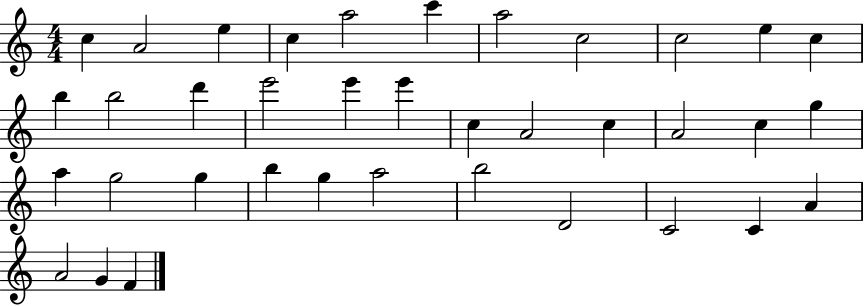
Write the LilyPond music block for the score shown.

{
  \clef treble
  \numericTimeSignature
  \time 4/4
  \key c \major
  c''4 a'2 e''4 | c''4 a''2 c'''4 | a''2 c''2 | c''2 e''4 c''4 | \break b''4 b''2 d'''4 | e'''2 e'''4 e'''4 | c''4 a'2 c''4 | a'2 c''4 g''4 | \break a''4 g''2 g''4 | b''4 g''4 a''2 | b''2 d'2 | c'2 c'4 a'4 | \break a'2 g'4 f'4 | \bar "|."
}